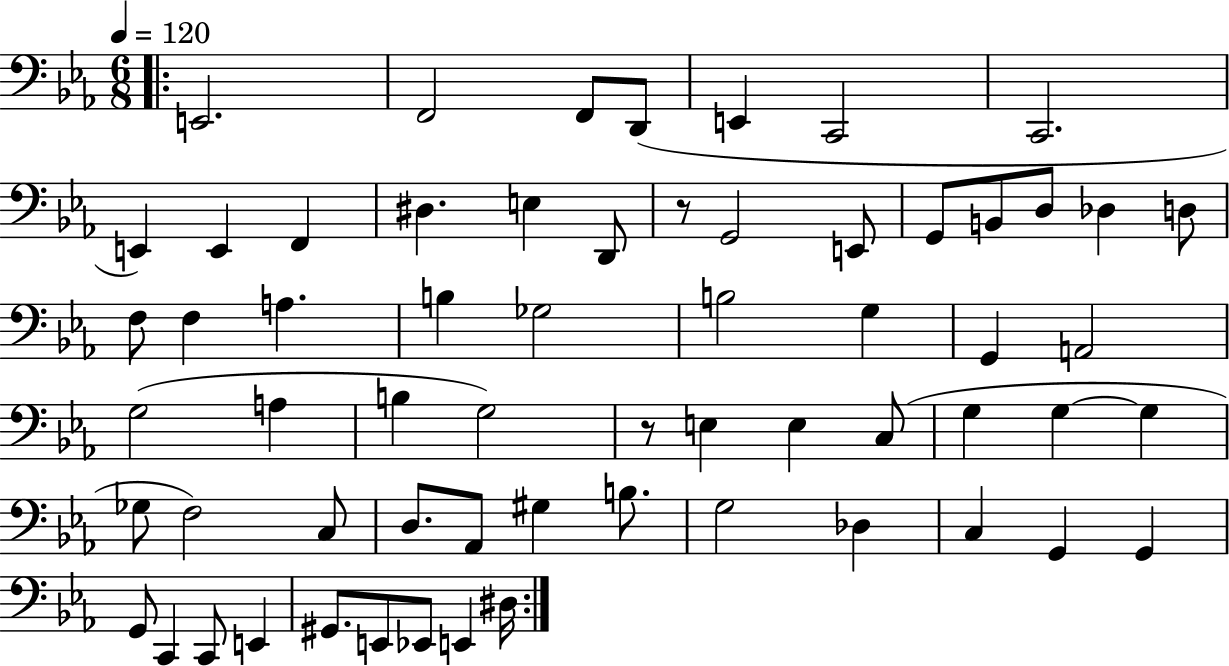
{
  \clef bass
  \numericTimeSignature
  \time 6/8
  \key ees \major
  \tempo 4 = 120
  \repeat volta 2 { \bar ".|:" e,2. | f,2 f,8 d,8( | e,4 c,2 | c,2. | \break e,4) e,4 f,4 | dis4. e4 d,8 | r8 g,2 e,8 | g,8 b,8 d8 des4 d8 | \break f8 f4 a4. | b4 ges2 | b2 g4 | g,4 a,2 | \break g2( a4 | b4 g2) | r8 e4 e4 c8( | g4 g4~ g4 | \break ges8 f2) c8 | d8. aes,8 gis4 b8. | g2 des4 | c4 g,4 g,4 | \break g,8 c,4 c,8 e,4 | gis,8. e,8 ees,8 e,4 dis16 | }
}